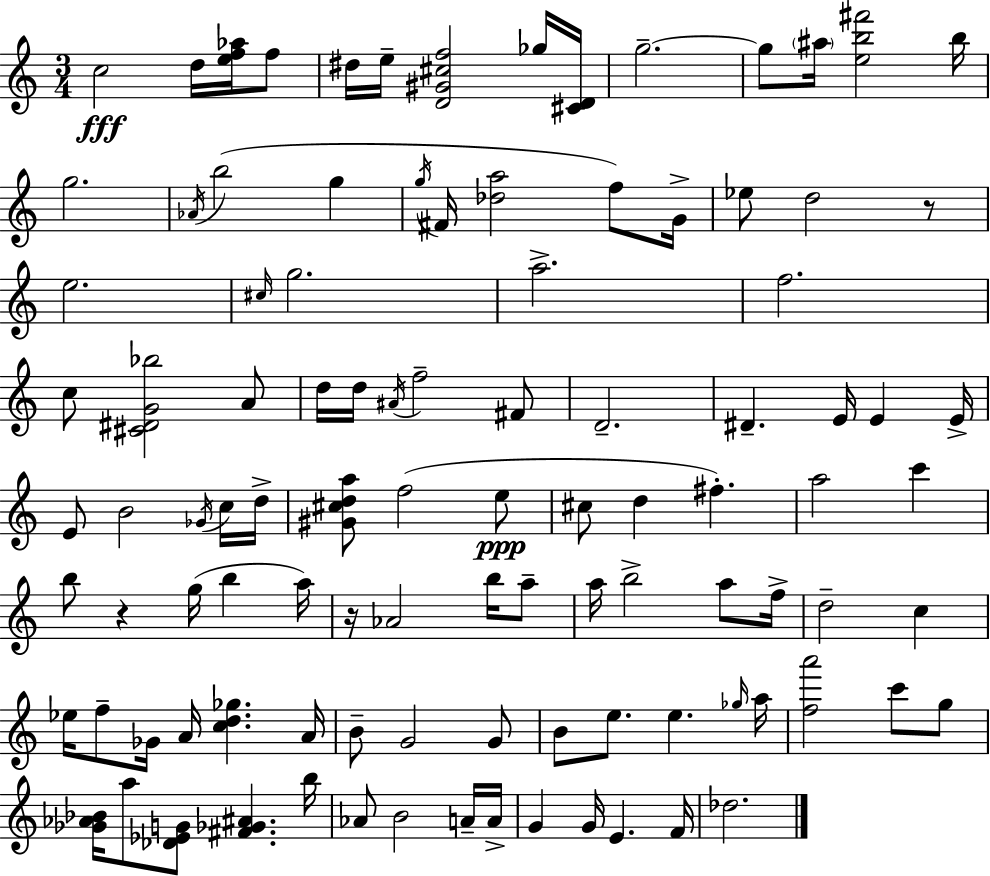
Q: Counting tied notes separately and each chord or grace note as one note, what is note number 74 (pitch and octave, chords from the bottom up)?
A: [C5,D5,Gb5]